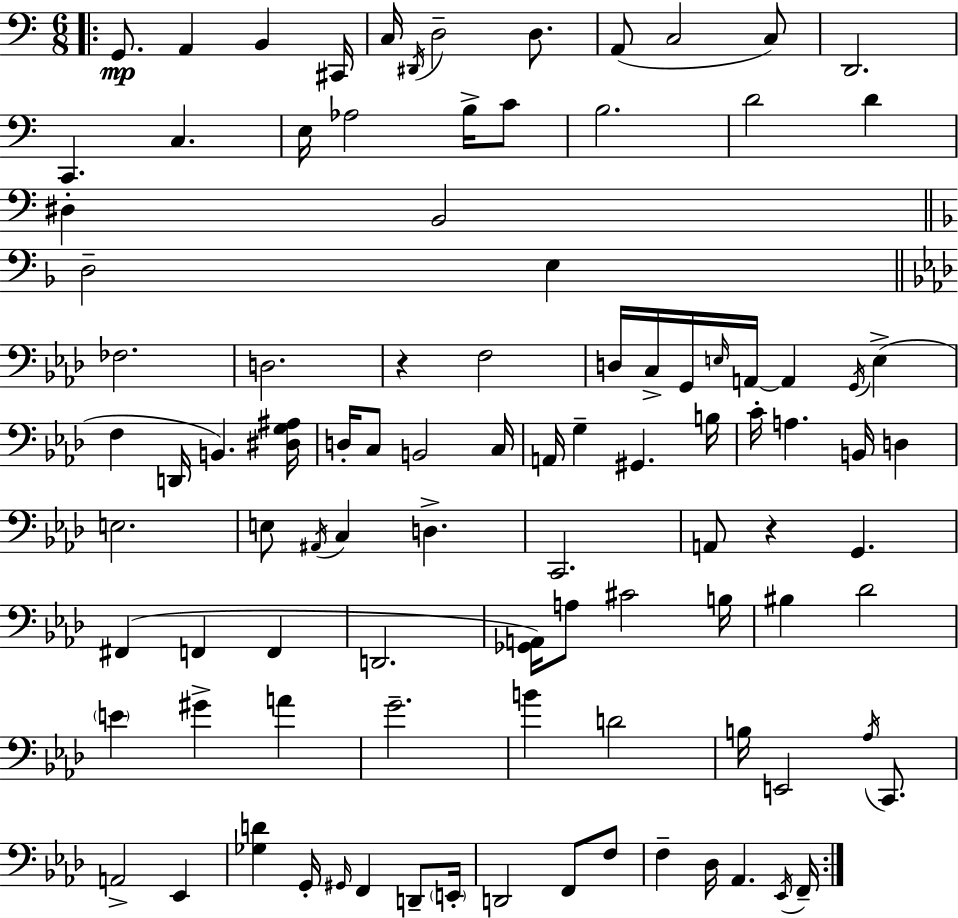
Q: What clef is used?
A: bass